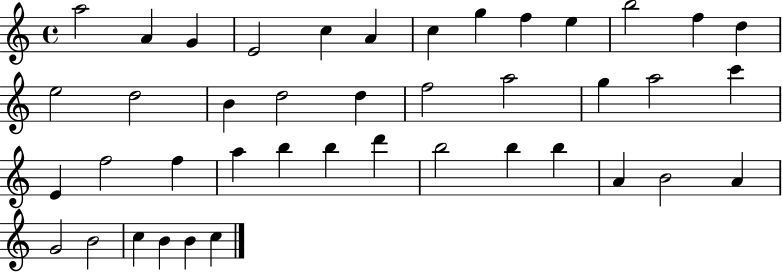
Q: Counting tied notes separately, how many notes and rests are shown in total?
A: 42